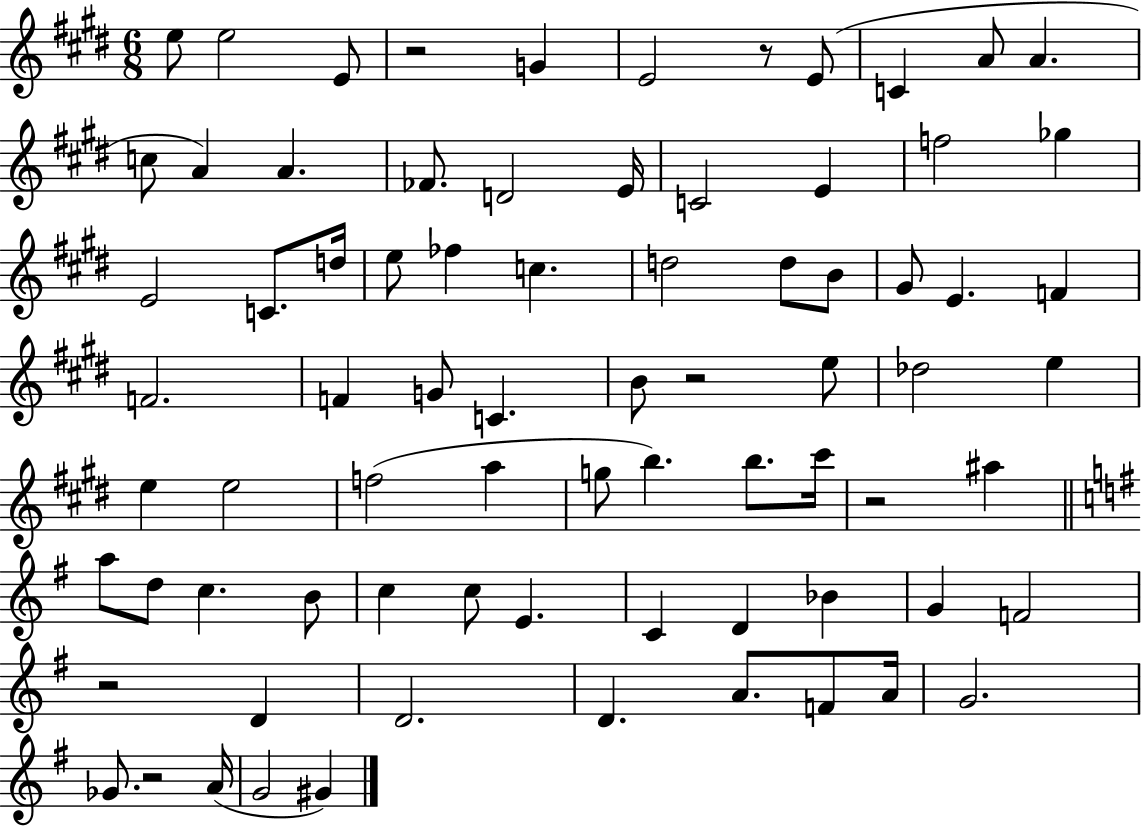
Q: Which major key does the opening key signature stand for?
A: E major